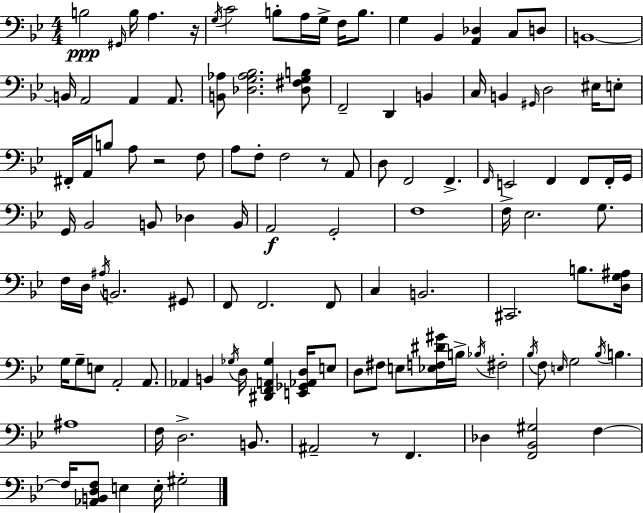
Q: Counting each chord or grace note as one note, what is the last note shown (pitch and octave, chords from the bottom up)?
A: G#3